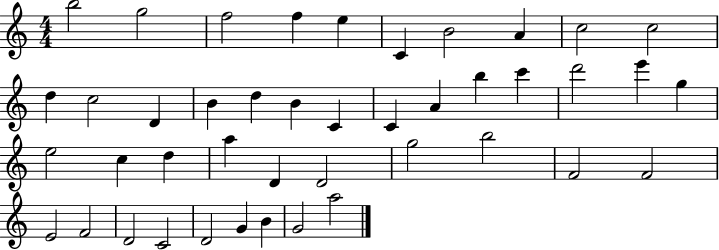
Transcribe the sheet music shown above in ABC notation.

X:1
T:
M:4/4
L:1/8
K:C
b4 g4 | f4 f2 e2 | C2 B4 A2 | c4 c4 |
d2 c4 D2 | B2 d2 B2 C2 | C2 A2 b2 c'2 | d'4 e'2 g2 |
e4 c2 d2 | a2 D2 D4 | g4 b4 | F4 F4 |
E4 F4 | D4 C4 | D4 G2 B2 | G4 a4 |]